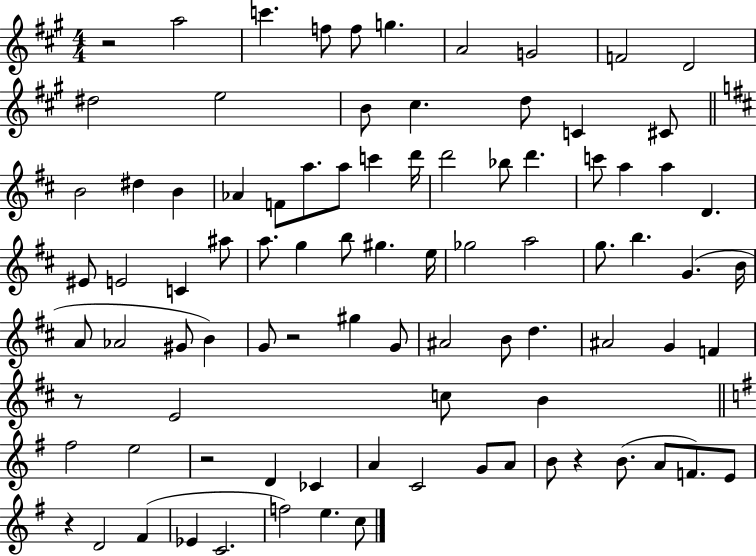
X:1
T:
M:4/4
L:1/8
K:A
z4 a4 | =c'3 =f =f =g3 | A4 =G4 | =F4 D4 |
^d4 e4 | B c3 d =C2 ^C ||
K:D
B4 ^d2 B2 | _A2 =F =a3/2 =a =c'2 d'/2 | d'4 _b d'3 | =c' a2 a2 D3 |
^E =E4 =C2 ^a | a3/2 g2 b ^g3 e/2 | _g4 a4 | g3/2 b3 (G3 B/2 |
A _A4 ^G B2) | G z4 ^g2 =G | ^A4 B d3 | ^A4 G2 =F2 |
z E4 =c B2 ||
K:G
f4 e4 | z4 D2 _C2 | A2 C4 G A | B z2 (B3/2 A =F3/2) E |
z2 D4 (F2 | _E2 C6 | =f4) e3 c |]